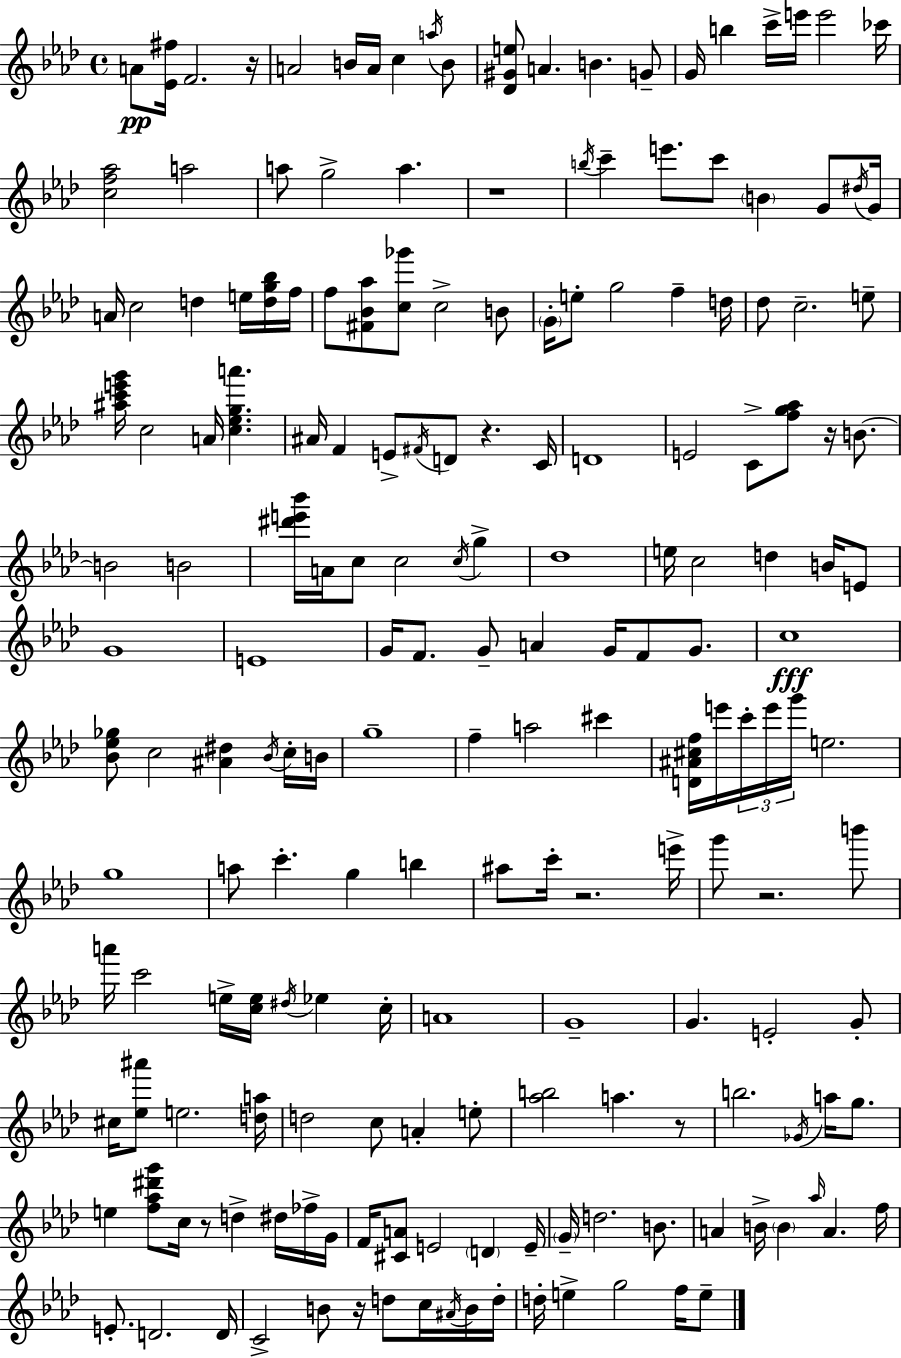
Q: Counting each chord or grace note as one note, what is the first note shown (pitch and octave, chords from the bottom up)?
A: A4